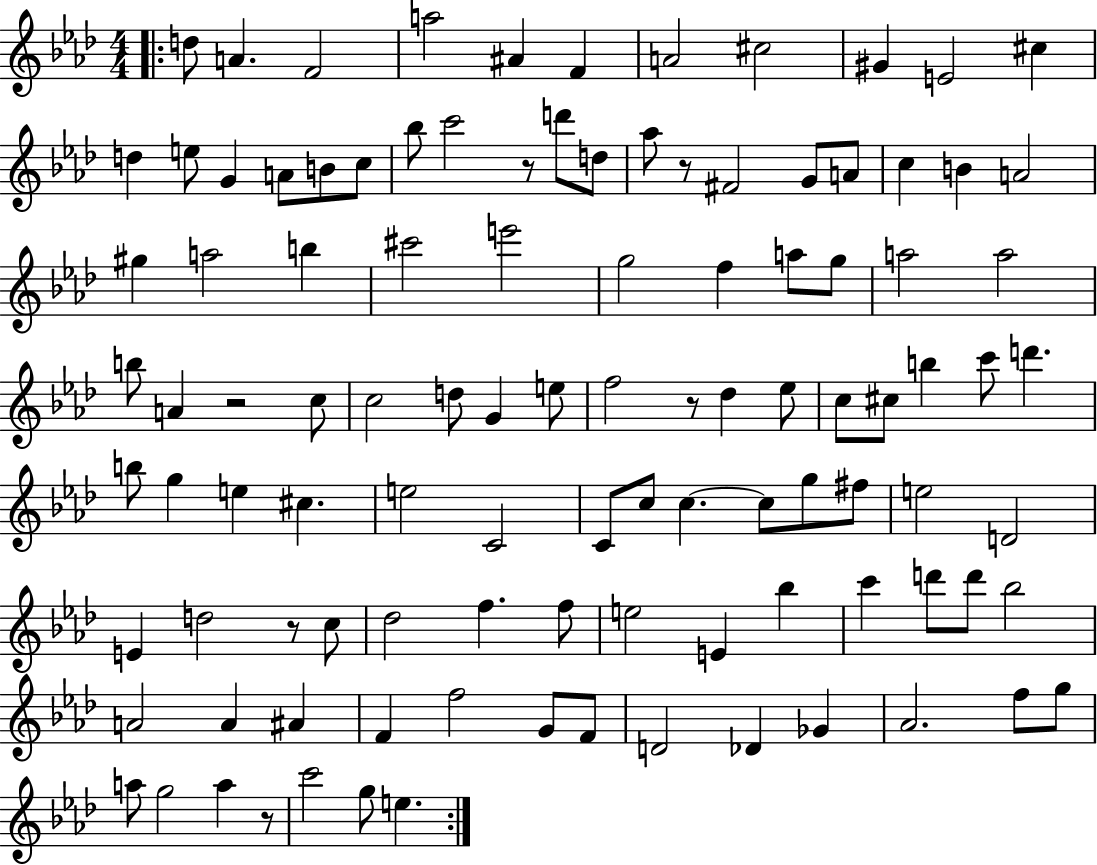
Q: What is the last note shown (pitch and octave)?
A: E5